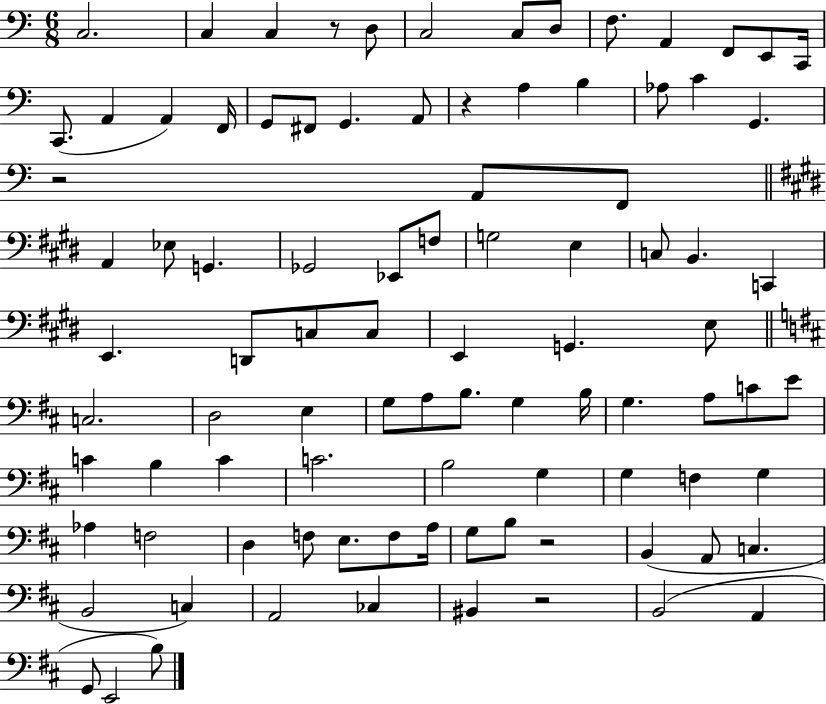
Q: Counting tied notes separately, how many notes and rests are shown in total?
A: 93